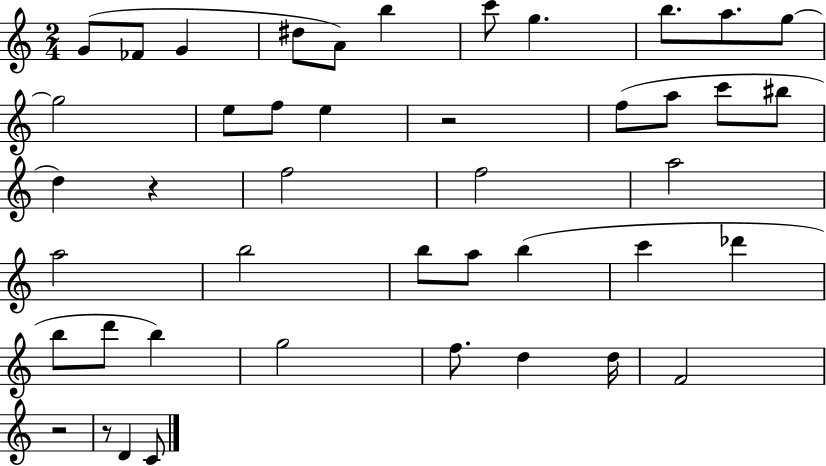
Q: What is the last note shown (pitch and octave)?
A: C4